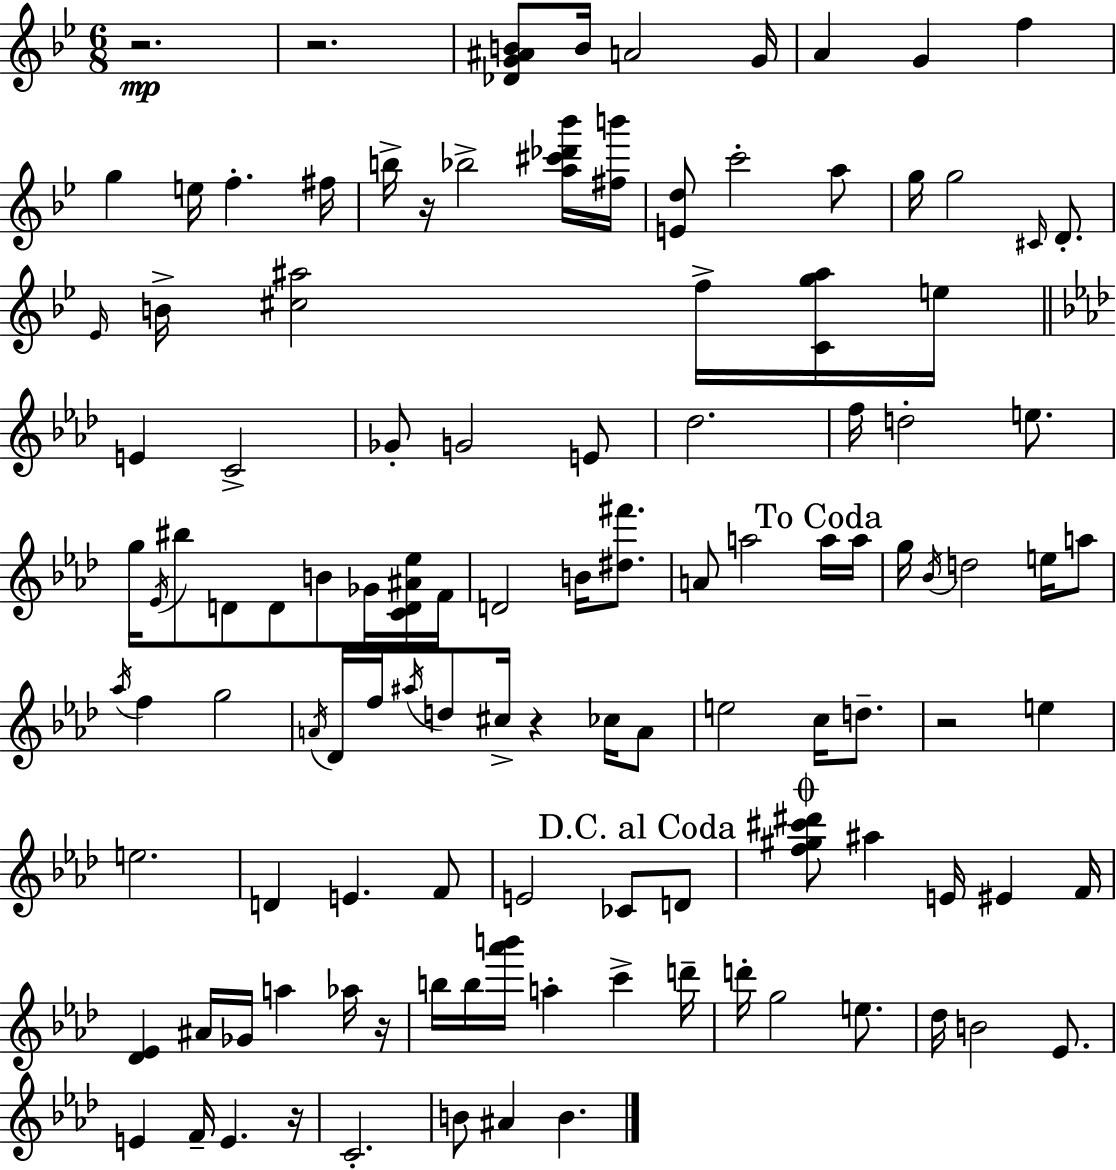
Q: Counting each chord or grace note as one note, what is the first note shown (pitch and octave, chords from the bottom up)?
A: [Db4,G4,A#4,B4]